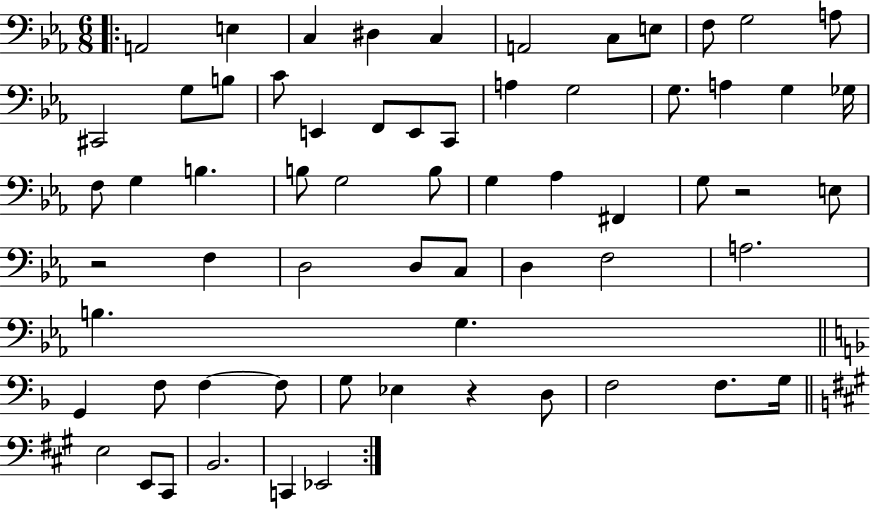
A2/h E3/q C3/q D#3/q C3/q A2/h C3/e E3/e F3/e G3/h A3/e C#2/h G3/e B3/e C4/e E2/q F2/e E2/e C2/e A3/q G3/h G3/e. A3/q G3/q Gb3/s F3/e G3/q B3/q. B3/e G3/h B3/e G3/q Ab3/q F#2/q G3/e R/h E3/e R/h F3/q D3/h D3/e C3/e D3/q F3/h A3/h. B3/q. G3/q. G2/q F3/e F3/q F3/e G3/e Eb3/q R/q D3/e F3/h F3/e. G3/s E3/h E2/e C#2/e B2/h. C2/q Eb2/h